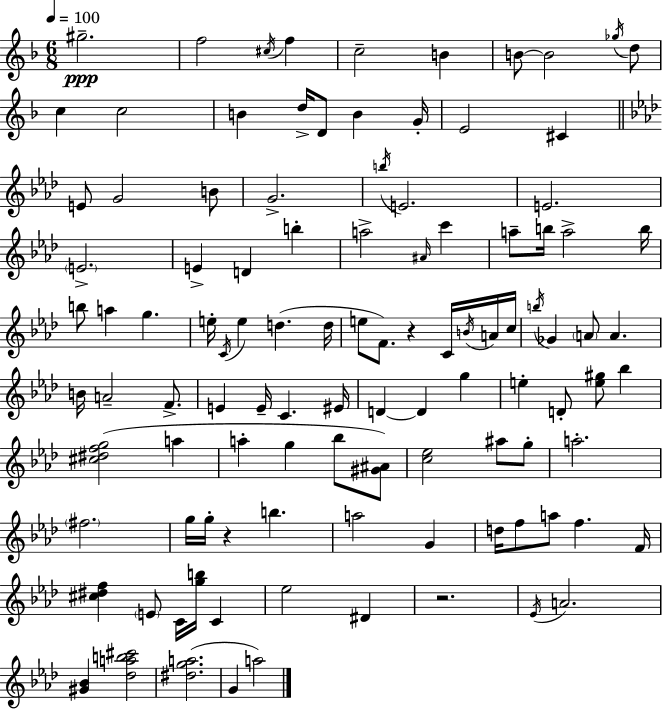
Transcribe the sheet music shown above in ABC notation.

X:1
T:
M:6/8
L:1/8
Q:1/4=100
K:Dm
!ppp!!tenuto!^g6 | f4 {/^c/2} f2 | !tenuto!c4 =B2 | =B- =B4 {/_g/2} d |
c2 c4 | =B2 !accent!d/2 D =B2 .G/2 | E4 ^C2 ||
K:Ab
=E G4 =B | !accent!G6 | {/=b/2} =E6 | =E6 |
!accent!=E6 | !accent!=E2 =D2 .=b2 | !accent!=a4 {^A/2} c'2 | !tenuto!=a =b/2 !accent!=a4 =b/2 |
=b =a2 g3 | .=e/2 {/C/2} =e2 (=d3 =d/2 | =e F3/2) z2 C/2 {/=B/2} =A/2 c/2 | {/=b/2} _G2 =A =A3 |
=B/2 !tenuto!=A4 !accent!F3/2 | =E2 !tenuto!=E/2 C3 ^E/2 | =D2- =D2 g2 | .=e2 .=D [=e^g] b2 |
([^c^dfg]4 =a2 | .=a2 g2 b [^G^A]) | [ce]4 ^a .g | .=a6 |
^f6 | g/2 .g/2 z2 =b3 | =a4 G2 | =d/2 f =a f3 F/2 |
[^c^df]2 =E =C/2 [g=b]/2 =C2 | e4 ^D2 | z6 | {/E/2} =A6 |
[^GB]2 [d=a=b^c']4 | ([^dg=a]6 | G2 =a4) |]